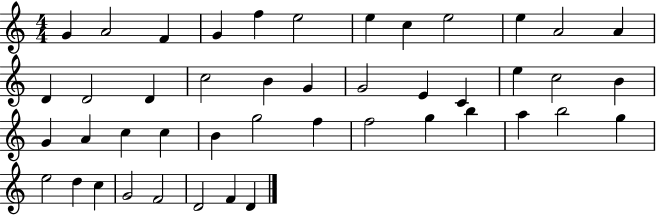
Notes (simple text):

G4/q A4/h F4/q G4/q F5/q E5/h E5/q C5/q E5/h E5/q A4/h A4/q D4/q D4/h D4/q C5/h B4/q G4/q G4/h E4/q C4/q E5/q C5/h B4/q G4/q A4/q C5/q C5/q B4/q G5/h F5/q F5/h G5/q B5/q A5/q B5/h G5/q E5/h D5/q C5/q G4/h F4/h D4/h F4/q D4/q